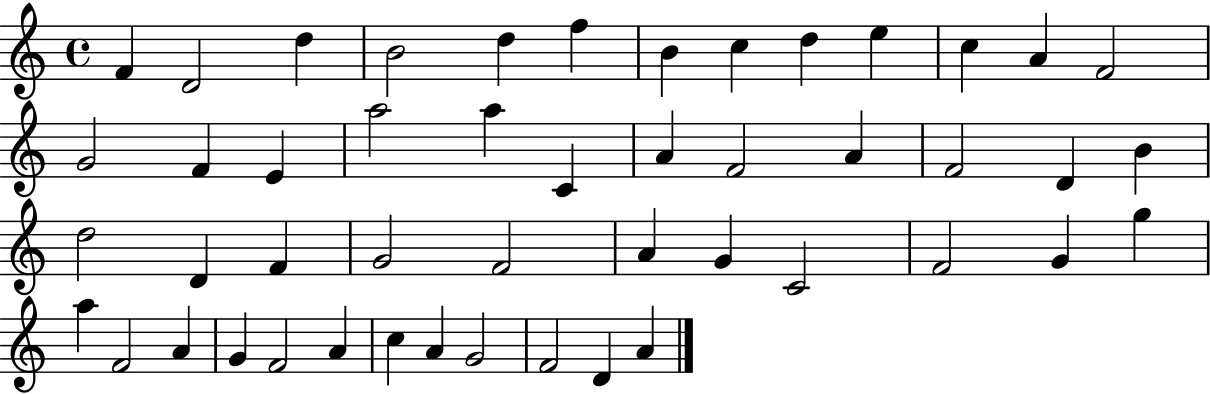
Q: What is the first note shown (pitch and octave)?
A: F4